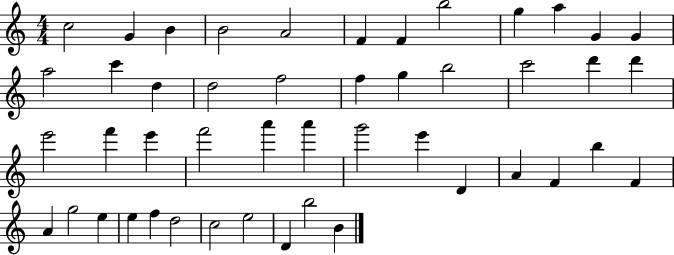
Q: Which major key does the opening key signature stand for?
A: C major